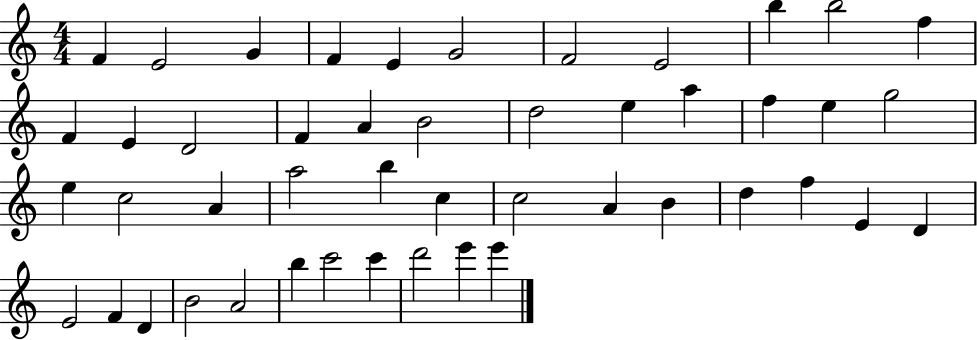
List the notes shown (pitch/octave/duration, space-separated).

F4/q E4/h G4/q F4/q E4/q G4/h F4/h E4/h B5/q B5/h F5/q F4/q E4/q D4/h F4/q A4/q B4/h D5/h E5/q A5/q F5/q E5/q G5/h E5/q C5/h A4/q A5/h B5/q C5/q C5/h A4/q B4/q D5/q F5/q E4/q D4/q E4/h F4/q D4/q B4/h A4/h B5/q C6/h C6/q D6/h E6/q E6/q